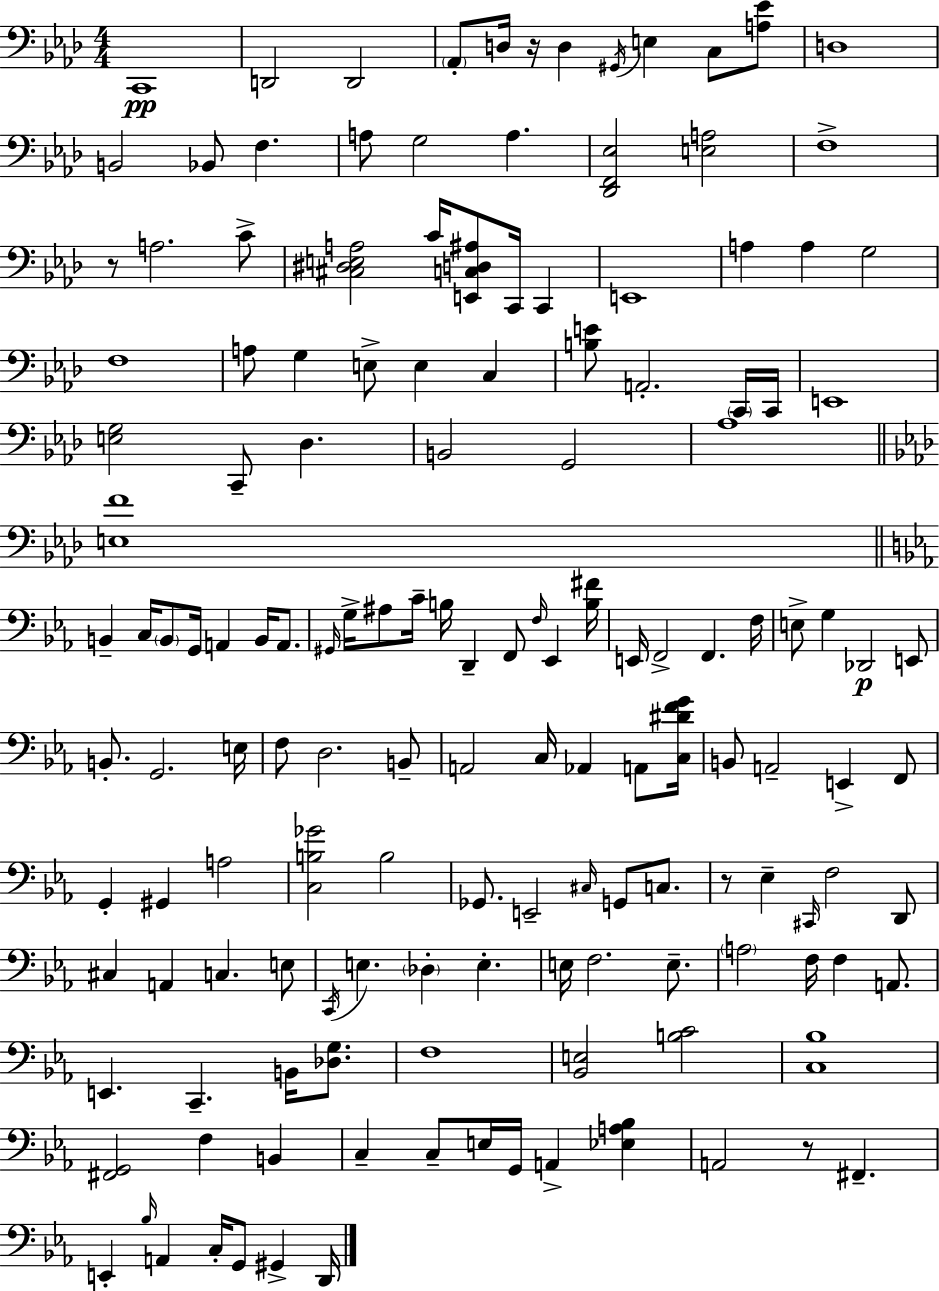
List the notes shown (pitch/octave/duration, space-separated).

C2/w D2/h D2/h Ab2/e D3/s R/s D3/q {G#2/s} E3/q C3/e [A3,Eb4]/e D3/w B2/h Bb2/e F3/q. A3/e G3/h A3/q. [Db2,F2,Eb3]/h [E3,A3]/h F3/w R/e A3/h. C4/e [C#3,D#3,E3,A3]/h C4/s [E2,C3,D3,A#3]/e C2/s C2/q E2/w A3/q A3/q G3/h F3/w A3/e G3/q E3/e E3/q C3/q [B3,E4]/e A2/h. C2/s C2/s E2/w [E3,G3]/h C2/e Db3/q. B2/h G2/h Ab3/w [E3,F4]/w B2/q C3/s B2/e G2/s A2/q B2/s A2/e. {G#2/s} G3/s A#3/e C4/s B3/s D2/q F2/e {F3/s} Eb2/q [B3,F#4]/s E2/s F2/h F2/q. F3/s E3/e G3/q Db2/h E2/e B2/e. G2/h. E3/s F3/e D3/h. B2/e A2/h C3/s Ab2/q A2/e [C3,D#4,F4,G4]/s B2/e A2/h E2/q F2/e G2/q G#2/q A3/h [C3,B3,Gb4]/h B3/h Gb2/e. E2/h {C#3/s} G2/e C3/e. R/e Eb3/q {C#2/s} F3/h D2/e C#3/q A2/q C3/q. E3/e {C2/s} E3/q. Db3/q E3/q. E3/s F3/h. E3/e. A3/h F3/s F3/q A2/e. E2/q. C2/q. B2/s [Db3,G3]/e. F3/w [Bb2,E3]/h [B3,C4]/h [C3,Bb3]/w [F#2,G2]/h F3/q B2/q C3/q C3/e E3/s G2/s A2/q [Eb3,A3,Bb3]/q A2/h R/e F#2/q. E2/q {Bb3/s} A2/q C3/s G2/e G#2/q D2/s